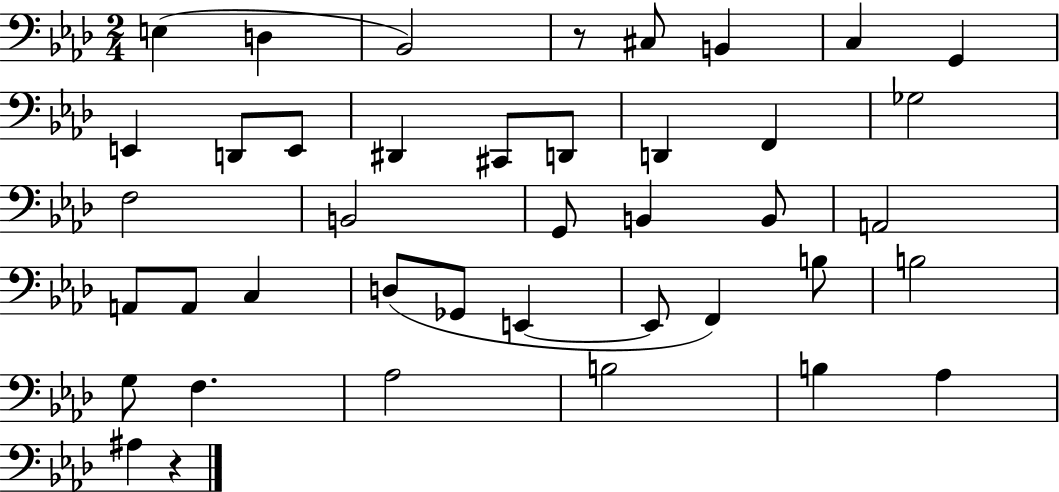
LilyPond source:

{
  \clef bass
  \numericTimeSignature
  \time 2/4
  \key aes \major
  e4( d4 | bes,2) | r8 cis8 b,4 | c4 g,4 | \break e,4 d,8 e,8 | dis,4 cis,8 d,8 | d,4 f,4 | ges2 | \break f2 | b,2 | g,8 b,4 b,8 | a,2 | \break a,8 a,8 c4 | d8( ges,8 e,4~ | e,8 f,4) b8 | b2 | \break g8 f4. | aes2 | b2 | b4 aes4 | \break ais4 r4 | \bar "|."
}